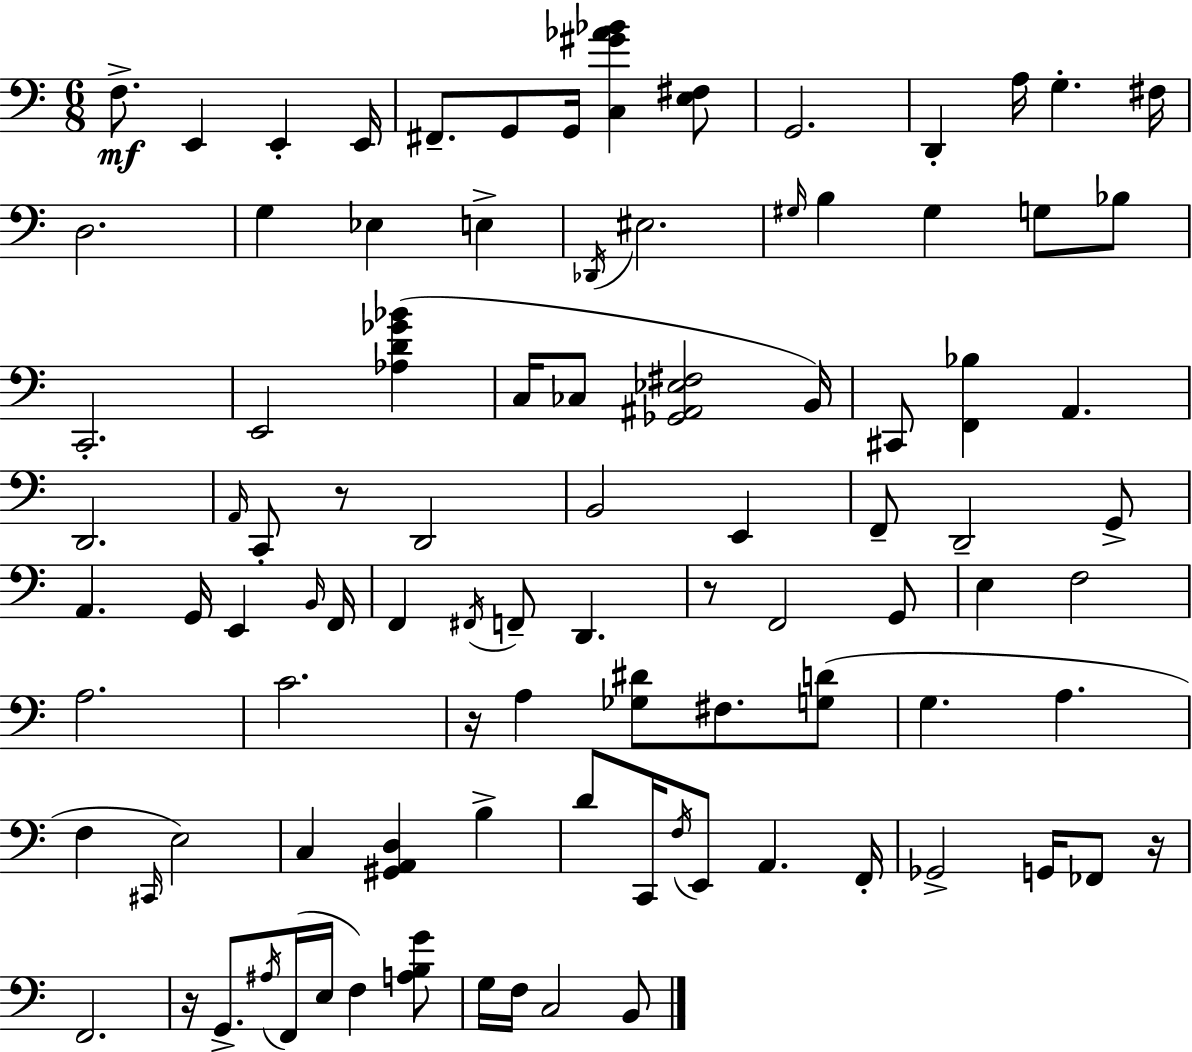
F3/e. E2/q E2/q E2/s F#2/e. G2/e G2/s [C3,G#4,Ab4,Bb4]/q [E3,F#3]/e G2/h. D2/q A3/s G3/q. F#3/s D3/h. G3/q Eb3/q E3/q {Db2/s} E#3/h. {G#3/s} B3/q G#3/q G3/e Bb3/e C2/h. E2/h [Ab3,D4,Gb4,Bb4]/q C3/s Cb3/e [Gb2,A#2,Eb3,F#3]/h B2/s C#2/e [F2,Bb3]/q A2/q. D2/h. {A2/s} C2/e R/e D2/h B2/h E2/q F2/e D2/h G2/e A2/q. G2/s E2/q {B2/s} F2/s F2/q {F#2/s} F2/e D2/q. R/e F2/h G2/e E3/q F3/h A3/h. C4/h. R/s A3/q [Gb3,D#4]/e F#3/e. [G3,D4]/e G3/q. A3/q. F3/q {C#2/s} E3/h C3/q [G#2,A2,D3]/q B3/q D4/e C2/s {F3/s} E2/e A2/q. F2/s Gb2/h G2/s Fb2/e R/s F2/h. R/s G2/e. {A#3/s} F2/s E3/s F3/q [A3,B3,G4]/e G3/s F3/s C3/h B2/e